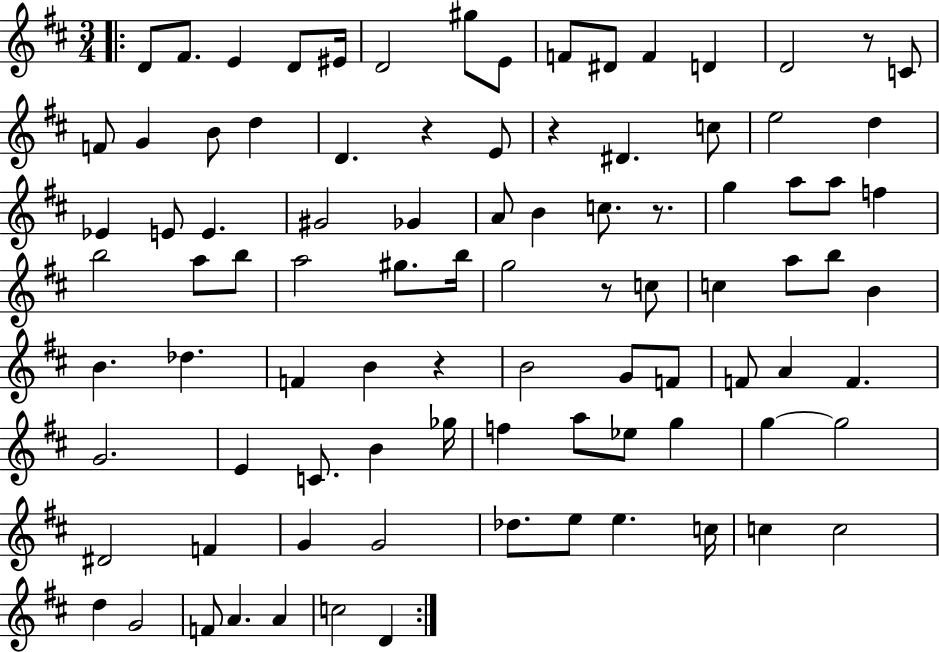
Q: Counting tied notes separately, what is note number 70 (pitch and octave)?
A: D#4